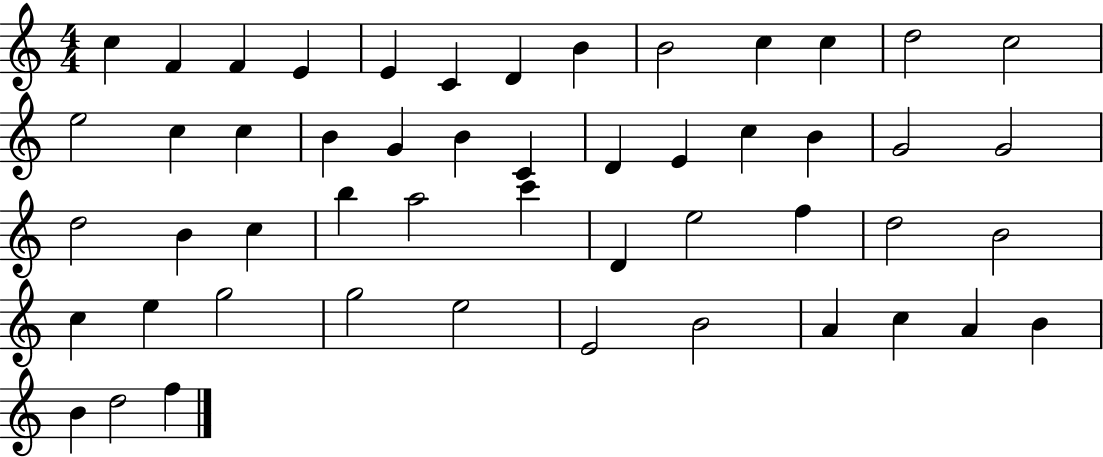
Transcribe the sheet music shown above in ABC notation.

X:1
T:
M:4/4
L:1/8
K:C
c2 F2 F2 E2 | E2 C2 D2 B2 | B4 c2 c2 | d4 c4 |
e4 c2 c2 | B2 G2 B2 C2 | D2 E2 c2 B2 | G4 G4 |
d4 B2 c2 | b2 a4 c'2 | D2 e4 f2 | d4 B4 |
c2 e2 g4 | g4 e4 | E4 B4 | A2 c2 A2 B2 |
B2 d4 f2 |]